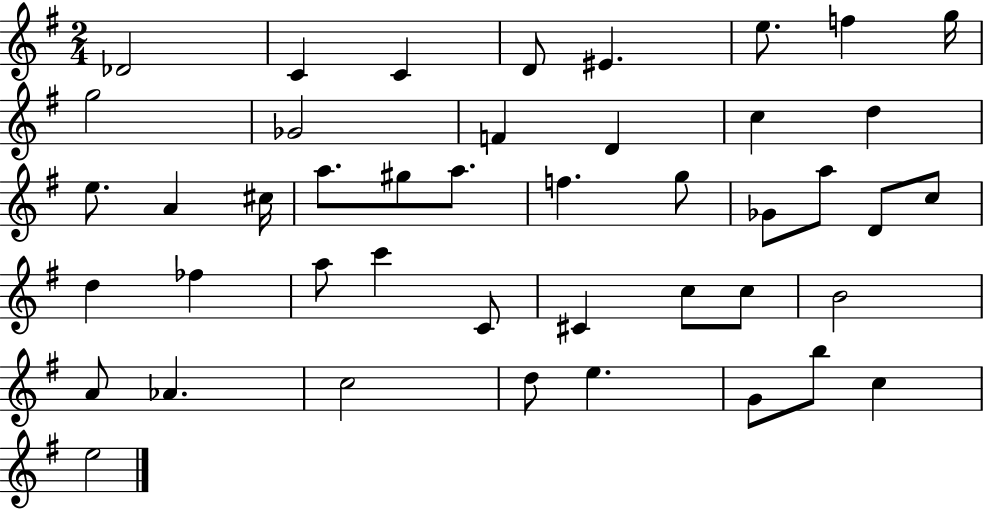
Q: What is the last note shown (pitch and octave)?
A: E5